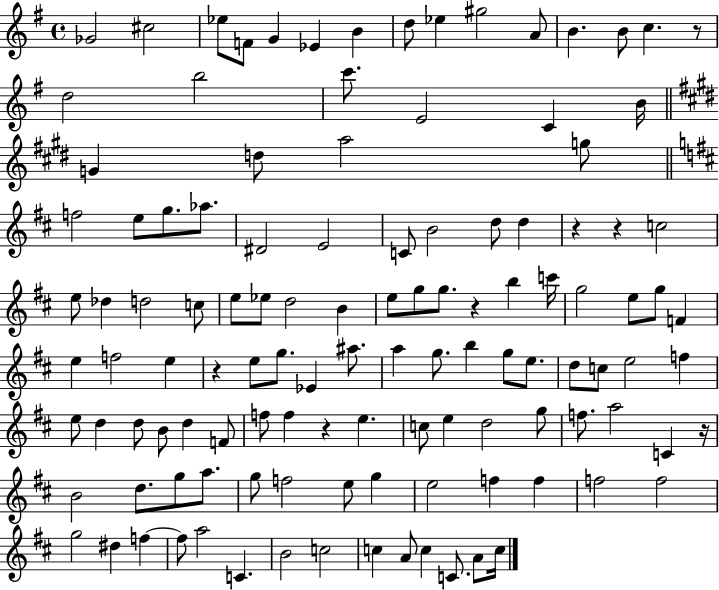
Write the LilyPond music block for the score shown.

{
  \clef treble
  \time 4/4
  \defaultTimeSignature
  \key g \major
  ges'2 cis''2 | ees''8 f'8 g'4 ees'4 b'4 | d''8 ees''4 gis''2 a'8 | b'4. b'8 c''4. r8 | \break d''2 b''2 | c'''8. e'2 c'4 b'16 | \bar "||" \break \key e \major g'4 d''8 a''2 g''8 | \bar "||" \break \key b \minor f''2 e''8 g''8. aes''8. | dis'2 e'2 | c'8 b'2 d''8 d''4 | r4 r4 c''2 | \break e''8 des''4 d''2 c''8 | e''8 ees''8 d''2 b'4 | e''8 g''8 g''8. r4 b''4 c'''16 | g''2 e''8 g''8 f'4 | \break e''4 f''2 e''4 | r4 e''8 g''8. ees'4 ais''8. | a''4 g''8. b''4 g''8 e''8. | d''8 c''8 e''2 f''4 | \break e''8 d''4 d''8 b'8 d''4 f'8 | f''8 f''4 r4 e''4. | c''8 e''4 d''2 g''8 | f''8. a''2 c'4 r16 | \break b'2 d''8. g''8 a''8. | g''8 f''2 e''8 g''4 | e''2 f''4 f''4 | f''2 f''2 | \break g''2 dis''4 f''4~ | f''8 a''2 c'4. | b'2 c''2 | c''4 a'8 c''4 c'8. a'8 c''16 | \break \bar "|."
}